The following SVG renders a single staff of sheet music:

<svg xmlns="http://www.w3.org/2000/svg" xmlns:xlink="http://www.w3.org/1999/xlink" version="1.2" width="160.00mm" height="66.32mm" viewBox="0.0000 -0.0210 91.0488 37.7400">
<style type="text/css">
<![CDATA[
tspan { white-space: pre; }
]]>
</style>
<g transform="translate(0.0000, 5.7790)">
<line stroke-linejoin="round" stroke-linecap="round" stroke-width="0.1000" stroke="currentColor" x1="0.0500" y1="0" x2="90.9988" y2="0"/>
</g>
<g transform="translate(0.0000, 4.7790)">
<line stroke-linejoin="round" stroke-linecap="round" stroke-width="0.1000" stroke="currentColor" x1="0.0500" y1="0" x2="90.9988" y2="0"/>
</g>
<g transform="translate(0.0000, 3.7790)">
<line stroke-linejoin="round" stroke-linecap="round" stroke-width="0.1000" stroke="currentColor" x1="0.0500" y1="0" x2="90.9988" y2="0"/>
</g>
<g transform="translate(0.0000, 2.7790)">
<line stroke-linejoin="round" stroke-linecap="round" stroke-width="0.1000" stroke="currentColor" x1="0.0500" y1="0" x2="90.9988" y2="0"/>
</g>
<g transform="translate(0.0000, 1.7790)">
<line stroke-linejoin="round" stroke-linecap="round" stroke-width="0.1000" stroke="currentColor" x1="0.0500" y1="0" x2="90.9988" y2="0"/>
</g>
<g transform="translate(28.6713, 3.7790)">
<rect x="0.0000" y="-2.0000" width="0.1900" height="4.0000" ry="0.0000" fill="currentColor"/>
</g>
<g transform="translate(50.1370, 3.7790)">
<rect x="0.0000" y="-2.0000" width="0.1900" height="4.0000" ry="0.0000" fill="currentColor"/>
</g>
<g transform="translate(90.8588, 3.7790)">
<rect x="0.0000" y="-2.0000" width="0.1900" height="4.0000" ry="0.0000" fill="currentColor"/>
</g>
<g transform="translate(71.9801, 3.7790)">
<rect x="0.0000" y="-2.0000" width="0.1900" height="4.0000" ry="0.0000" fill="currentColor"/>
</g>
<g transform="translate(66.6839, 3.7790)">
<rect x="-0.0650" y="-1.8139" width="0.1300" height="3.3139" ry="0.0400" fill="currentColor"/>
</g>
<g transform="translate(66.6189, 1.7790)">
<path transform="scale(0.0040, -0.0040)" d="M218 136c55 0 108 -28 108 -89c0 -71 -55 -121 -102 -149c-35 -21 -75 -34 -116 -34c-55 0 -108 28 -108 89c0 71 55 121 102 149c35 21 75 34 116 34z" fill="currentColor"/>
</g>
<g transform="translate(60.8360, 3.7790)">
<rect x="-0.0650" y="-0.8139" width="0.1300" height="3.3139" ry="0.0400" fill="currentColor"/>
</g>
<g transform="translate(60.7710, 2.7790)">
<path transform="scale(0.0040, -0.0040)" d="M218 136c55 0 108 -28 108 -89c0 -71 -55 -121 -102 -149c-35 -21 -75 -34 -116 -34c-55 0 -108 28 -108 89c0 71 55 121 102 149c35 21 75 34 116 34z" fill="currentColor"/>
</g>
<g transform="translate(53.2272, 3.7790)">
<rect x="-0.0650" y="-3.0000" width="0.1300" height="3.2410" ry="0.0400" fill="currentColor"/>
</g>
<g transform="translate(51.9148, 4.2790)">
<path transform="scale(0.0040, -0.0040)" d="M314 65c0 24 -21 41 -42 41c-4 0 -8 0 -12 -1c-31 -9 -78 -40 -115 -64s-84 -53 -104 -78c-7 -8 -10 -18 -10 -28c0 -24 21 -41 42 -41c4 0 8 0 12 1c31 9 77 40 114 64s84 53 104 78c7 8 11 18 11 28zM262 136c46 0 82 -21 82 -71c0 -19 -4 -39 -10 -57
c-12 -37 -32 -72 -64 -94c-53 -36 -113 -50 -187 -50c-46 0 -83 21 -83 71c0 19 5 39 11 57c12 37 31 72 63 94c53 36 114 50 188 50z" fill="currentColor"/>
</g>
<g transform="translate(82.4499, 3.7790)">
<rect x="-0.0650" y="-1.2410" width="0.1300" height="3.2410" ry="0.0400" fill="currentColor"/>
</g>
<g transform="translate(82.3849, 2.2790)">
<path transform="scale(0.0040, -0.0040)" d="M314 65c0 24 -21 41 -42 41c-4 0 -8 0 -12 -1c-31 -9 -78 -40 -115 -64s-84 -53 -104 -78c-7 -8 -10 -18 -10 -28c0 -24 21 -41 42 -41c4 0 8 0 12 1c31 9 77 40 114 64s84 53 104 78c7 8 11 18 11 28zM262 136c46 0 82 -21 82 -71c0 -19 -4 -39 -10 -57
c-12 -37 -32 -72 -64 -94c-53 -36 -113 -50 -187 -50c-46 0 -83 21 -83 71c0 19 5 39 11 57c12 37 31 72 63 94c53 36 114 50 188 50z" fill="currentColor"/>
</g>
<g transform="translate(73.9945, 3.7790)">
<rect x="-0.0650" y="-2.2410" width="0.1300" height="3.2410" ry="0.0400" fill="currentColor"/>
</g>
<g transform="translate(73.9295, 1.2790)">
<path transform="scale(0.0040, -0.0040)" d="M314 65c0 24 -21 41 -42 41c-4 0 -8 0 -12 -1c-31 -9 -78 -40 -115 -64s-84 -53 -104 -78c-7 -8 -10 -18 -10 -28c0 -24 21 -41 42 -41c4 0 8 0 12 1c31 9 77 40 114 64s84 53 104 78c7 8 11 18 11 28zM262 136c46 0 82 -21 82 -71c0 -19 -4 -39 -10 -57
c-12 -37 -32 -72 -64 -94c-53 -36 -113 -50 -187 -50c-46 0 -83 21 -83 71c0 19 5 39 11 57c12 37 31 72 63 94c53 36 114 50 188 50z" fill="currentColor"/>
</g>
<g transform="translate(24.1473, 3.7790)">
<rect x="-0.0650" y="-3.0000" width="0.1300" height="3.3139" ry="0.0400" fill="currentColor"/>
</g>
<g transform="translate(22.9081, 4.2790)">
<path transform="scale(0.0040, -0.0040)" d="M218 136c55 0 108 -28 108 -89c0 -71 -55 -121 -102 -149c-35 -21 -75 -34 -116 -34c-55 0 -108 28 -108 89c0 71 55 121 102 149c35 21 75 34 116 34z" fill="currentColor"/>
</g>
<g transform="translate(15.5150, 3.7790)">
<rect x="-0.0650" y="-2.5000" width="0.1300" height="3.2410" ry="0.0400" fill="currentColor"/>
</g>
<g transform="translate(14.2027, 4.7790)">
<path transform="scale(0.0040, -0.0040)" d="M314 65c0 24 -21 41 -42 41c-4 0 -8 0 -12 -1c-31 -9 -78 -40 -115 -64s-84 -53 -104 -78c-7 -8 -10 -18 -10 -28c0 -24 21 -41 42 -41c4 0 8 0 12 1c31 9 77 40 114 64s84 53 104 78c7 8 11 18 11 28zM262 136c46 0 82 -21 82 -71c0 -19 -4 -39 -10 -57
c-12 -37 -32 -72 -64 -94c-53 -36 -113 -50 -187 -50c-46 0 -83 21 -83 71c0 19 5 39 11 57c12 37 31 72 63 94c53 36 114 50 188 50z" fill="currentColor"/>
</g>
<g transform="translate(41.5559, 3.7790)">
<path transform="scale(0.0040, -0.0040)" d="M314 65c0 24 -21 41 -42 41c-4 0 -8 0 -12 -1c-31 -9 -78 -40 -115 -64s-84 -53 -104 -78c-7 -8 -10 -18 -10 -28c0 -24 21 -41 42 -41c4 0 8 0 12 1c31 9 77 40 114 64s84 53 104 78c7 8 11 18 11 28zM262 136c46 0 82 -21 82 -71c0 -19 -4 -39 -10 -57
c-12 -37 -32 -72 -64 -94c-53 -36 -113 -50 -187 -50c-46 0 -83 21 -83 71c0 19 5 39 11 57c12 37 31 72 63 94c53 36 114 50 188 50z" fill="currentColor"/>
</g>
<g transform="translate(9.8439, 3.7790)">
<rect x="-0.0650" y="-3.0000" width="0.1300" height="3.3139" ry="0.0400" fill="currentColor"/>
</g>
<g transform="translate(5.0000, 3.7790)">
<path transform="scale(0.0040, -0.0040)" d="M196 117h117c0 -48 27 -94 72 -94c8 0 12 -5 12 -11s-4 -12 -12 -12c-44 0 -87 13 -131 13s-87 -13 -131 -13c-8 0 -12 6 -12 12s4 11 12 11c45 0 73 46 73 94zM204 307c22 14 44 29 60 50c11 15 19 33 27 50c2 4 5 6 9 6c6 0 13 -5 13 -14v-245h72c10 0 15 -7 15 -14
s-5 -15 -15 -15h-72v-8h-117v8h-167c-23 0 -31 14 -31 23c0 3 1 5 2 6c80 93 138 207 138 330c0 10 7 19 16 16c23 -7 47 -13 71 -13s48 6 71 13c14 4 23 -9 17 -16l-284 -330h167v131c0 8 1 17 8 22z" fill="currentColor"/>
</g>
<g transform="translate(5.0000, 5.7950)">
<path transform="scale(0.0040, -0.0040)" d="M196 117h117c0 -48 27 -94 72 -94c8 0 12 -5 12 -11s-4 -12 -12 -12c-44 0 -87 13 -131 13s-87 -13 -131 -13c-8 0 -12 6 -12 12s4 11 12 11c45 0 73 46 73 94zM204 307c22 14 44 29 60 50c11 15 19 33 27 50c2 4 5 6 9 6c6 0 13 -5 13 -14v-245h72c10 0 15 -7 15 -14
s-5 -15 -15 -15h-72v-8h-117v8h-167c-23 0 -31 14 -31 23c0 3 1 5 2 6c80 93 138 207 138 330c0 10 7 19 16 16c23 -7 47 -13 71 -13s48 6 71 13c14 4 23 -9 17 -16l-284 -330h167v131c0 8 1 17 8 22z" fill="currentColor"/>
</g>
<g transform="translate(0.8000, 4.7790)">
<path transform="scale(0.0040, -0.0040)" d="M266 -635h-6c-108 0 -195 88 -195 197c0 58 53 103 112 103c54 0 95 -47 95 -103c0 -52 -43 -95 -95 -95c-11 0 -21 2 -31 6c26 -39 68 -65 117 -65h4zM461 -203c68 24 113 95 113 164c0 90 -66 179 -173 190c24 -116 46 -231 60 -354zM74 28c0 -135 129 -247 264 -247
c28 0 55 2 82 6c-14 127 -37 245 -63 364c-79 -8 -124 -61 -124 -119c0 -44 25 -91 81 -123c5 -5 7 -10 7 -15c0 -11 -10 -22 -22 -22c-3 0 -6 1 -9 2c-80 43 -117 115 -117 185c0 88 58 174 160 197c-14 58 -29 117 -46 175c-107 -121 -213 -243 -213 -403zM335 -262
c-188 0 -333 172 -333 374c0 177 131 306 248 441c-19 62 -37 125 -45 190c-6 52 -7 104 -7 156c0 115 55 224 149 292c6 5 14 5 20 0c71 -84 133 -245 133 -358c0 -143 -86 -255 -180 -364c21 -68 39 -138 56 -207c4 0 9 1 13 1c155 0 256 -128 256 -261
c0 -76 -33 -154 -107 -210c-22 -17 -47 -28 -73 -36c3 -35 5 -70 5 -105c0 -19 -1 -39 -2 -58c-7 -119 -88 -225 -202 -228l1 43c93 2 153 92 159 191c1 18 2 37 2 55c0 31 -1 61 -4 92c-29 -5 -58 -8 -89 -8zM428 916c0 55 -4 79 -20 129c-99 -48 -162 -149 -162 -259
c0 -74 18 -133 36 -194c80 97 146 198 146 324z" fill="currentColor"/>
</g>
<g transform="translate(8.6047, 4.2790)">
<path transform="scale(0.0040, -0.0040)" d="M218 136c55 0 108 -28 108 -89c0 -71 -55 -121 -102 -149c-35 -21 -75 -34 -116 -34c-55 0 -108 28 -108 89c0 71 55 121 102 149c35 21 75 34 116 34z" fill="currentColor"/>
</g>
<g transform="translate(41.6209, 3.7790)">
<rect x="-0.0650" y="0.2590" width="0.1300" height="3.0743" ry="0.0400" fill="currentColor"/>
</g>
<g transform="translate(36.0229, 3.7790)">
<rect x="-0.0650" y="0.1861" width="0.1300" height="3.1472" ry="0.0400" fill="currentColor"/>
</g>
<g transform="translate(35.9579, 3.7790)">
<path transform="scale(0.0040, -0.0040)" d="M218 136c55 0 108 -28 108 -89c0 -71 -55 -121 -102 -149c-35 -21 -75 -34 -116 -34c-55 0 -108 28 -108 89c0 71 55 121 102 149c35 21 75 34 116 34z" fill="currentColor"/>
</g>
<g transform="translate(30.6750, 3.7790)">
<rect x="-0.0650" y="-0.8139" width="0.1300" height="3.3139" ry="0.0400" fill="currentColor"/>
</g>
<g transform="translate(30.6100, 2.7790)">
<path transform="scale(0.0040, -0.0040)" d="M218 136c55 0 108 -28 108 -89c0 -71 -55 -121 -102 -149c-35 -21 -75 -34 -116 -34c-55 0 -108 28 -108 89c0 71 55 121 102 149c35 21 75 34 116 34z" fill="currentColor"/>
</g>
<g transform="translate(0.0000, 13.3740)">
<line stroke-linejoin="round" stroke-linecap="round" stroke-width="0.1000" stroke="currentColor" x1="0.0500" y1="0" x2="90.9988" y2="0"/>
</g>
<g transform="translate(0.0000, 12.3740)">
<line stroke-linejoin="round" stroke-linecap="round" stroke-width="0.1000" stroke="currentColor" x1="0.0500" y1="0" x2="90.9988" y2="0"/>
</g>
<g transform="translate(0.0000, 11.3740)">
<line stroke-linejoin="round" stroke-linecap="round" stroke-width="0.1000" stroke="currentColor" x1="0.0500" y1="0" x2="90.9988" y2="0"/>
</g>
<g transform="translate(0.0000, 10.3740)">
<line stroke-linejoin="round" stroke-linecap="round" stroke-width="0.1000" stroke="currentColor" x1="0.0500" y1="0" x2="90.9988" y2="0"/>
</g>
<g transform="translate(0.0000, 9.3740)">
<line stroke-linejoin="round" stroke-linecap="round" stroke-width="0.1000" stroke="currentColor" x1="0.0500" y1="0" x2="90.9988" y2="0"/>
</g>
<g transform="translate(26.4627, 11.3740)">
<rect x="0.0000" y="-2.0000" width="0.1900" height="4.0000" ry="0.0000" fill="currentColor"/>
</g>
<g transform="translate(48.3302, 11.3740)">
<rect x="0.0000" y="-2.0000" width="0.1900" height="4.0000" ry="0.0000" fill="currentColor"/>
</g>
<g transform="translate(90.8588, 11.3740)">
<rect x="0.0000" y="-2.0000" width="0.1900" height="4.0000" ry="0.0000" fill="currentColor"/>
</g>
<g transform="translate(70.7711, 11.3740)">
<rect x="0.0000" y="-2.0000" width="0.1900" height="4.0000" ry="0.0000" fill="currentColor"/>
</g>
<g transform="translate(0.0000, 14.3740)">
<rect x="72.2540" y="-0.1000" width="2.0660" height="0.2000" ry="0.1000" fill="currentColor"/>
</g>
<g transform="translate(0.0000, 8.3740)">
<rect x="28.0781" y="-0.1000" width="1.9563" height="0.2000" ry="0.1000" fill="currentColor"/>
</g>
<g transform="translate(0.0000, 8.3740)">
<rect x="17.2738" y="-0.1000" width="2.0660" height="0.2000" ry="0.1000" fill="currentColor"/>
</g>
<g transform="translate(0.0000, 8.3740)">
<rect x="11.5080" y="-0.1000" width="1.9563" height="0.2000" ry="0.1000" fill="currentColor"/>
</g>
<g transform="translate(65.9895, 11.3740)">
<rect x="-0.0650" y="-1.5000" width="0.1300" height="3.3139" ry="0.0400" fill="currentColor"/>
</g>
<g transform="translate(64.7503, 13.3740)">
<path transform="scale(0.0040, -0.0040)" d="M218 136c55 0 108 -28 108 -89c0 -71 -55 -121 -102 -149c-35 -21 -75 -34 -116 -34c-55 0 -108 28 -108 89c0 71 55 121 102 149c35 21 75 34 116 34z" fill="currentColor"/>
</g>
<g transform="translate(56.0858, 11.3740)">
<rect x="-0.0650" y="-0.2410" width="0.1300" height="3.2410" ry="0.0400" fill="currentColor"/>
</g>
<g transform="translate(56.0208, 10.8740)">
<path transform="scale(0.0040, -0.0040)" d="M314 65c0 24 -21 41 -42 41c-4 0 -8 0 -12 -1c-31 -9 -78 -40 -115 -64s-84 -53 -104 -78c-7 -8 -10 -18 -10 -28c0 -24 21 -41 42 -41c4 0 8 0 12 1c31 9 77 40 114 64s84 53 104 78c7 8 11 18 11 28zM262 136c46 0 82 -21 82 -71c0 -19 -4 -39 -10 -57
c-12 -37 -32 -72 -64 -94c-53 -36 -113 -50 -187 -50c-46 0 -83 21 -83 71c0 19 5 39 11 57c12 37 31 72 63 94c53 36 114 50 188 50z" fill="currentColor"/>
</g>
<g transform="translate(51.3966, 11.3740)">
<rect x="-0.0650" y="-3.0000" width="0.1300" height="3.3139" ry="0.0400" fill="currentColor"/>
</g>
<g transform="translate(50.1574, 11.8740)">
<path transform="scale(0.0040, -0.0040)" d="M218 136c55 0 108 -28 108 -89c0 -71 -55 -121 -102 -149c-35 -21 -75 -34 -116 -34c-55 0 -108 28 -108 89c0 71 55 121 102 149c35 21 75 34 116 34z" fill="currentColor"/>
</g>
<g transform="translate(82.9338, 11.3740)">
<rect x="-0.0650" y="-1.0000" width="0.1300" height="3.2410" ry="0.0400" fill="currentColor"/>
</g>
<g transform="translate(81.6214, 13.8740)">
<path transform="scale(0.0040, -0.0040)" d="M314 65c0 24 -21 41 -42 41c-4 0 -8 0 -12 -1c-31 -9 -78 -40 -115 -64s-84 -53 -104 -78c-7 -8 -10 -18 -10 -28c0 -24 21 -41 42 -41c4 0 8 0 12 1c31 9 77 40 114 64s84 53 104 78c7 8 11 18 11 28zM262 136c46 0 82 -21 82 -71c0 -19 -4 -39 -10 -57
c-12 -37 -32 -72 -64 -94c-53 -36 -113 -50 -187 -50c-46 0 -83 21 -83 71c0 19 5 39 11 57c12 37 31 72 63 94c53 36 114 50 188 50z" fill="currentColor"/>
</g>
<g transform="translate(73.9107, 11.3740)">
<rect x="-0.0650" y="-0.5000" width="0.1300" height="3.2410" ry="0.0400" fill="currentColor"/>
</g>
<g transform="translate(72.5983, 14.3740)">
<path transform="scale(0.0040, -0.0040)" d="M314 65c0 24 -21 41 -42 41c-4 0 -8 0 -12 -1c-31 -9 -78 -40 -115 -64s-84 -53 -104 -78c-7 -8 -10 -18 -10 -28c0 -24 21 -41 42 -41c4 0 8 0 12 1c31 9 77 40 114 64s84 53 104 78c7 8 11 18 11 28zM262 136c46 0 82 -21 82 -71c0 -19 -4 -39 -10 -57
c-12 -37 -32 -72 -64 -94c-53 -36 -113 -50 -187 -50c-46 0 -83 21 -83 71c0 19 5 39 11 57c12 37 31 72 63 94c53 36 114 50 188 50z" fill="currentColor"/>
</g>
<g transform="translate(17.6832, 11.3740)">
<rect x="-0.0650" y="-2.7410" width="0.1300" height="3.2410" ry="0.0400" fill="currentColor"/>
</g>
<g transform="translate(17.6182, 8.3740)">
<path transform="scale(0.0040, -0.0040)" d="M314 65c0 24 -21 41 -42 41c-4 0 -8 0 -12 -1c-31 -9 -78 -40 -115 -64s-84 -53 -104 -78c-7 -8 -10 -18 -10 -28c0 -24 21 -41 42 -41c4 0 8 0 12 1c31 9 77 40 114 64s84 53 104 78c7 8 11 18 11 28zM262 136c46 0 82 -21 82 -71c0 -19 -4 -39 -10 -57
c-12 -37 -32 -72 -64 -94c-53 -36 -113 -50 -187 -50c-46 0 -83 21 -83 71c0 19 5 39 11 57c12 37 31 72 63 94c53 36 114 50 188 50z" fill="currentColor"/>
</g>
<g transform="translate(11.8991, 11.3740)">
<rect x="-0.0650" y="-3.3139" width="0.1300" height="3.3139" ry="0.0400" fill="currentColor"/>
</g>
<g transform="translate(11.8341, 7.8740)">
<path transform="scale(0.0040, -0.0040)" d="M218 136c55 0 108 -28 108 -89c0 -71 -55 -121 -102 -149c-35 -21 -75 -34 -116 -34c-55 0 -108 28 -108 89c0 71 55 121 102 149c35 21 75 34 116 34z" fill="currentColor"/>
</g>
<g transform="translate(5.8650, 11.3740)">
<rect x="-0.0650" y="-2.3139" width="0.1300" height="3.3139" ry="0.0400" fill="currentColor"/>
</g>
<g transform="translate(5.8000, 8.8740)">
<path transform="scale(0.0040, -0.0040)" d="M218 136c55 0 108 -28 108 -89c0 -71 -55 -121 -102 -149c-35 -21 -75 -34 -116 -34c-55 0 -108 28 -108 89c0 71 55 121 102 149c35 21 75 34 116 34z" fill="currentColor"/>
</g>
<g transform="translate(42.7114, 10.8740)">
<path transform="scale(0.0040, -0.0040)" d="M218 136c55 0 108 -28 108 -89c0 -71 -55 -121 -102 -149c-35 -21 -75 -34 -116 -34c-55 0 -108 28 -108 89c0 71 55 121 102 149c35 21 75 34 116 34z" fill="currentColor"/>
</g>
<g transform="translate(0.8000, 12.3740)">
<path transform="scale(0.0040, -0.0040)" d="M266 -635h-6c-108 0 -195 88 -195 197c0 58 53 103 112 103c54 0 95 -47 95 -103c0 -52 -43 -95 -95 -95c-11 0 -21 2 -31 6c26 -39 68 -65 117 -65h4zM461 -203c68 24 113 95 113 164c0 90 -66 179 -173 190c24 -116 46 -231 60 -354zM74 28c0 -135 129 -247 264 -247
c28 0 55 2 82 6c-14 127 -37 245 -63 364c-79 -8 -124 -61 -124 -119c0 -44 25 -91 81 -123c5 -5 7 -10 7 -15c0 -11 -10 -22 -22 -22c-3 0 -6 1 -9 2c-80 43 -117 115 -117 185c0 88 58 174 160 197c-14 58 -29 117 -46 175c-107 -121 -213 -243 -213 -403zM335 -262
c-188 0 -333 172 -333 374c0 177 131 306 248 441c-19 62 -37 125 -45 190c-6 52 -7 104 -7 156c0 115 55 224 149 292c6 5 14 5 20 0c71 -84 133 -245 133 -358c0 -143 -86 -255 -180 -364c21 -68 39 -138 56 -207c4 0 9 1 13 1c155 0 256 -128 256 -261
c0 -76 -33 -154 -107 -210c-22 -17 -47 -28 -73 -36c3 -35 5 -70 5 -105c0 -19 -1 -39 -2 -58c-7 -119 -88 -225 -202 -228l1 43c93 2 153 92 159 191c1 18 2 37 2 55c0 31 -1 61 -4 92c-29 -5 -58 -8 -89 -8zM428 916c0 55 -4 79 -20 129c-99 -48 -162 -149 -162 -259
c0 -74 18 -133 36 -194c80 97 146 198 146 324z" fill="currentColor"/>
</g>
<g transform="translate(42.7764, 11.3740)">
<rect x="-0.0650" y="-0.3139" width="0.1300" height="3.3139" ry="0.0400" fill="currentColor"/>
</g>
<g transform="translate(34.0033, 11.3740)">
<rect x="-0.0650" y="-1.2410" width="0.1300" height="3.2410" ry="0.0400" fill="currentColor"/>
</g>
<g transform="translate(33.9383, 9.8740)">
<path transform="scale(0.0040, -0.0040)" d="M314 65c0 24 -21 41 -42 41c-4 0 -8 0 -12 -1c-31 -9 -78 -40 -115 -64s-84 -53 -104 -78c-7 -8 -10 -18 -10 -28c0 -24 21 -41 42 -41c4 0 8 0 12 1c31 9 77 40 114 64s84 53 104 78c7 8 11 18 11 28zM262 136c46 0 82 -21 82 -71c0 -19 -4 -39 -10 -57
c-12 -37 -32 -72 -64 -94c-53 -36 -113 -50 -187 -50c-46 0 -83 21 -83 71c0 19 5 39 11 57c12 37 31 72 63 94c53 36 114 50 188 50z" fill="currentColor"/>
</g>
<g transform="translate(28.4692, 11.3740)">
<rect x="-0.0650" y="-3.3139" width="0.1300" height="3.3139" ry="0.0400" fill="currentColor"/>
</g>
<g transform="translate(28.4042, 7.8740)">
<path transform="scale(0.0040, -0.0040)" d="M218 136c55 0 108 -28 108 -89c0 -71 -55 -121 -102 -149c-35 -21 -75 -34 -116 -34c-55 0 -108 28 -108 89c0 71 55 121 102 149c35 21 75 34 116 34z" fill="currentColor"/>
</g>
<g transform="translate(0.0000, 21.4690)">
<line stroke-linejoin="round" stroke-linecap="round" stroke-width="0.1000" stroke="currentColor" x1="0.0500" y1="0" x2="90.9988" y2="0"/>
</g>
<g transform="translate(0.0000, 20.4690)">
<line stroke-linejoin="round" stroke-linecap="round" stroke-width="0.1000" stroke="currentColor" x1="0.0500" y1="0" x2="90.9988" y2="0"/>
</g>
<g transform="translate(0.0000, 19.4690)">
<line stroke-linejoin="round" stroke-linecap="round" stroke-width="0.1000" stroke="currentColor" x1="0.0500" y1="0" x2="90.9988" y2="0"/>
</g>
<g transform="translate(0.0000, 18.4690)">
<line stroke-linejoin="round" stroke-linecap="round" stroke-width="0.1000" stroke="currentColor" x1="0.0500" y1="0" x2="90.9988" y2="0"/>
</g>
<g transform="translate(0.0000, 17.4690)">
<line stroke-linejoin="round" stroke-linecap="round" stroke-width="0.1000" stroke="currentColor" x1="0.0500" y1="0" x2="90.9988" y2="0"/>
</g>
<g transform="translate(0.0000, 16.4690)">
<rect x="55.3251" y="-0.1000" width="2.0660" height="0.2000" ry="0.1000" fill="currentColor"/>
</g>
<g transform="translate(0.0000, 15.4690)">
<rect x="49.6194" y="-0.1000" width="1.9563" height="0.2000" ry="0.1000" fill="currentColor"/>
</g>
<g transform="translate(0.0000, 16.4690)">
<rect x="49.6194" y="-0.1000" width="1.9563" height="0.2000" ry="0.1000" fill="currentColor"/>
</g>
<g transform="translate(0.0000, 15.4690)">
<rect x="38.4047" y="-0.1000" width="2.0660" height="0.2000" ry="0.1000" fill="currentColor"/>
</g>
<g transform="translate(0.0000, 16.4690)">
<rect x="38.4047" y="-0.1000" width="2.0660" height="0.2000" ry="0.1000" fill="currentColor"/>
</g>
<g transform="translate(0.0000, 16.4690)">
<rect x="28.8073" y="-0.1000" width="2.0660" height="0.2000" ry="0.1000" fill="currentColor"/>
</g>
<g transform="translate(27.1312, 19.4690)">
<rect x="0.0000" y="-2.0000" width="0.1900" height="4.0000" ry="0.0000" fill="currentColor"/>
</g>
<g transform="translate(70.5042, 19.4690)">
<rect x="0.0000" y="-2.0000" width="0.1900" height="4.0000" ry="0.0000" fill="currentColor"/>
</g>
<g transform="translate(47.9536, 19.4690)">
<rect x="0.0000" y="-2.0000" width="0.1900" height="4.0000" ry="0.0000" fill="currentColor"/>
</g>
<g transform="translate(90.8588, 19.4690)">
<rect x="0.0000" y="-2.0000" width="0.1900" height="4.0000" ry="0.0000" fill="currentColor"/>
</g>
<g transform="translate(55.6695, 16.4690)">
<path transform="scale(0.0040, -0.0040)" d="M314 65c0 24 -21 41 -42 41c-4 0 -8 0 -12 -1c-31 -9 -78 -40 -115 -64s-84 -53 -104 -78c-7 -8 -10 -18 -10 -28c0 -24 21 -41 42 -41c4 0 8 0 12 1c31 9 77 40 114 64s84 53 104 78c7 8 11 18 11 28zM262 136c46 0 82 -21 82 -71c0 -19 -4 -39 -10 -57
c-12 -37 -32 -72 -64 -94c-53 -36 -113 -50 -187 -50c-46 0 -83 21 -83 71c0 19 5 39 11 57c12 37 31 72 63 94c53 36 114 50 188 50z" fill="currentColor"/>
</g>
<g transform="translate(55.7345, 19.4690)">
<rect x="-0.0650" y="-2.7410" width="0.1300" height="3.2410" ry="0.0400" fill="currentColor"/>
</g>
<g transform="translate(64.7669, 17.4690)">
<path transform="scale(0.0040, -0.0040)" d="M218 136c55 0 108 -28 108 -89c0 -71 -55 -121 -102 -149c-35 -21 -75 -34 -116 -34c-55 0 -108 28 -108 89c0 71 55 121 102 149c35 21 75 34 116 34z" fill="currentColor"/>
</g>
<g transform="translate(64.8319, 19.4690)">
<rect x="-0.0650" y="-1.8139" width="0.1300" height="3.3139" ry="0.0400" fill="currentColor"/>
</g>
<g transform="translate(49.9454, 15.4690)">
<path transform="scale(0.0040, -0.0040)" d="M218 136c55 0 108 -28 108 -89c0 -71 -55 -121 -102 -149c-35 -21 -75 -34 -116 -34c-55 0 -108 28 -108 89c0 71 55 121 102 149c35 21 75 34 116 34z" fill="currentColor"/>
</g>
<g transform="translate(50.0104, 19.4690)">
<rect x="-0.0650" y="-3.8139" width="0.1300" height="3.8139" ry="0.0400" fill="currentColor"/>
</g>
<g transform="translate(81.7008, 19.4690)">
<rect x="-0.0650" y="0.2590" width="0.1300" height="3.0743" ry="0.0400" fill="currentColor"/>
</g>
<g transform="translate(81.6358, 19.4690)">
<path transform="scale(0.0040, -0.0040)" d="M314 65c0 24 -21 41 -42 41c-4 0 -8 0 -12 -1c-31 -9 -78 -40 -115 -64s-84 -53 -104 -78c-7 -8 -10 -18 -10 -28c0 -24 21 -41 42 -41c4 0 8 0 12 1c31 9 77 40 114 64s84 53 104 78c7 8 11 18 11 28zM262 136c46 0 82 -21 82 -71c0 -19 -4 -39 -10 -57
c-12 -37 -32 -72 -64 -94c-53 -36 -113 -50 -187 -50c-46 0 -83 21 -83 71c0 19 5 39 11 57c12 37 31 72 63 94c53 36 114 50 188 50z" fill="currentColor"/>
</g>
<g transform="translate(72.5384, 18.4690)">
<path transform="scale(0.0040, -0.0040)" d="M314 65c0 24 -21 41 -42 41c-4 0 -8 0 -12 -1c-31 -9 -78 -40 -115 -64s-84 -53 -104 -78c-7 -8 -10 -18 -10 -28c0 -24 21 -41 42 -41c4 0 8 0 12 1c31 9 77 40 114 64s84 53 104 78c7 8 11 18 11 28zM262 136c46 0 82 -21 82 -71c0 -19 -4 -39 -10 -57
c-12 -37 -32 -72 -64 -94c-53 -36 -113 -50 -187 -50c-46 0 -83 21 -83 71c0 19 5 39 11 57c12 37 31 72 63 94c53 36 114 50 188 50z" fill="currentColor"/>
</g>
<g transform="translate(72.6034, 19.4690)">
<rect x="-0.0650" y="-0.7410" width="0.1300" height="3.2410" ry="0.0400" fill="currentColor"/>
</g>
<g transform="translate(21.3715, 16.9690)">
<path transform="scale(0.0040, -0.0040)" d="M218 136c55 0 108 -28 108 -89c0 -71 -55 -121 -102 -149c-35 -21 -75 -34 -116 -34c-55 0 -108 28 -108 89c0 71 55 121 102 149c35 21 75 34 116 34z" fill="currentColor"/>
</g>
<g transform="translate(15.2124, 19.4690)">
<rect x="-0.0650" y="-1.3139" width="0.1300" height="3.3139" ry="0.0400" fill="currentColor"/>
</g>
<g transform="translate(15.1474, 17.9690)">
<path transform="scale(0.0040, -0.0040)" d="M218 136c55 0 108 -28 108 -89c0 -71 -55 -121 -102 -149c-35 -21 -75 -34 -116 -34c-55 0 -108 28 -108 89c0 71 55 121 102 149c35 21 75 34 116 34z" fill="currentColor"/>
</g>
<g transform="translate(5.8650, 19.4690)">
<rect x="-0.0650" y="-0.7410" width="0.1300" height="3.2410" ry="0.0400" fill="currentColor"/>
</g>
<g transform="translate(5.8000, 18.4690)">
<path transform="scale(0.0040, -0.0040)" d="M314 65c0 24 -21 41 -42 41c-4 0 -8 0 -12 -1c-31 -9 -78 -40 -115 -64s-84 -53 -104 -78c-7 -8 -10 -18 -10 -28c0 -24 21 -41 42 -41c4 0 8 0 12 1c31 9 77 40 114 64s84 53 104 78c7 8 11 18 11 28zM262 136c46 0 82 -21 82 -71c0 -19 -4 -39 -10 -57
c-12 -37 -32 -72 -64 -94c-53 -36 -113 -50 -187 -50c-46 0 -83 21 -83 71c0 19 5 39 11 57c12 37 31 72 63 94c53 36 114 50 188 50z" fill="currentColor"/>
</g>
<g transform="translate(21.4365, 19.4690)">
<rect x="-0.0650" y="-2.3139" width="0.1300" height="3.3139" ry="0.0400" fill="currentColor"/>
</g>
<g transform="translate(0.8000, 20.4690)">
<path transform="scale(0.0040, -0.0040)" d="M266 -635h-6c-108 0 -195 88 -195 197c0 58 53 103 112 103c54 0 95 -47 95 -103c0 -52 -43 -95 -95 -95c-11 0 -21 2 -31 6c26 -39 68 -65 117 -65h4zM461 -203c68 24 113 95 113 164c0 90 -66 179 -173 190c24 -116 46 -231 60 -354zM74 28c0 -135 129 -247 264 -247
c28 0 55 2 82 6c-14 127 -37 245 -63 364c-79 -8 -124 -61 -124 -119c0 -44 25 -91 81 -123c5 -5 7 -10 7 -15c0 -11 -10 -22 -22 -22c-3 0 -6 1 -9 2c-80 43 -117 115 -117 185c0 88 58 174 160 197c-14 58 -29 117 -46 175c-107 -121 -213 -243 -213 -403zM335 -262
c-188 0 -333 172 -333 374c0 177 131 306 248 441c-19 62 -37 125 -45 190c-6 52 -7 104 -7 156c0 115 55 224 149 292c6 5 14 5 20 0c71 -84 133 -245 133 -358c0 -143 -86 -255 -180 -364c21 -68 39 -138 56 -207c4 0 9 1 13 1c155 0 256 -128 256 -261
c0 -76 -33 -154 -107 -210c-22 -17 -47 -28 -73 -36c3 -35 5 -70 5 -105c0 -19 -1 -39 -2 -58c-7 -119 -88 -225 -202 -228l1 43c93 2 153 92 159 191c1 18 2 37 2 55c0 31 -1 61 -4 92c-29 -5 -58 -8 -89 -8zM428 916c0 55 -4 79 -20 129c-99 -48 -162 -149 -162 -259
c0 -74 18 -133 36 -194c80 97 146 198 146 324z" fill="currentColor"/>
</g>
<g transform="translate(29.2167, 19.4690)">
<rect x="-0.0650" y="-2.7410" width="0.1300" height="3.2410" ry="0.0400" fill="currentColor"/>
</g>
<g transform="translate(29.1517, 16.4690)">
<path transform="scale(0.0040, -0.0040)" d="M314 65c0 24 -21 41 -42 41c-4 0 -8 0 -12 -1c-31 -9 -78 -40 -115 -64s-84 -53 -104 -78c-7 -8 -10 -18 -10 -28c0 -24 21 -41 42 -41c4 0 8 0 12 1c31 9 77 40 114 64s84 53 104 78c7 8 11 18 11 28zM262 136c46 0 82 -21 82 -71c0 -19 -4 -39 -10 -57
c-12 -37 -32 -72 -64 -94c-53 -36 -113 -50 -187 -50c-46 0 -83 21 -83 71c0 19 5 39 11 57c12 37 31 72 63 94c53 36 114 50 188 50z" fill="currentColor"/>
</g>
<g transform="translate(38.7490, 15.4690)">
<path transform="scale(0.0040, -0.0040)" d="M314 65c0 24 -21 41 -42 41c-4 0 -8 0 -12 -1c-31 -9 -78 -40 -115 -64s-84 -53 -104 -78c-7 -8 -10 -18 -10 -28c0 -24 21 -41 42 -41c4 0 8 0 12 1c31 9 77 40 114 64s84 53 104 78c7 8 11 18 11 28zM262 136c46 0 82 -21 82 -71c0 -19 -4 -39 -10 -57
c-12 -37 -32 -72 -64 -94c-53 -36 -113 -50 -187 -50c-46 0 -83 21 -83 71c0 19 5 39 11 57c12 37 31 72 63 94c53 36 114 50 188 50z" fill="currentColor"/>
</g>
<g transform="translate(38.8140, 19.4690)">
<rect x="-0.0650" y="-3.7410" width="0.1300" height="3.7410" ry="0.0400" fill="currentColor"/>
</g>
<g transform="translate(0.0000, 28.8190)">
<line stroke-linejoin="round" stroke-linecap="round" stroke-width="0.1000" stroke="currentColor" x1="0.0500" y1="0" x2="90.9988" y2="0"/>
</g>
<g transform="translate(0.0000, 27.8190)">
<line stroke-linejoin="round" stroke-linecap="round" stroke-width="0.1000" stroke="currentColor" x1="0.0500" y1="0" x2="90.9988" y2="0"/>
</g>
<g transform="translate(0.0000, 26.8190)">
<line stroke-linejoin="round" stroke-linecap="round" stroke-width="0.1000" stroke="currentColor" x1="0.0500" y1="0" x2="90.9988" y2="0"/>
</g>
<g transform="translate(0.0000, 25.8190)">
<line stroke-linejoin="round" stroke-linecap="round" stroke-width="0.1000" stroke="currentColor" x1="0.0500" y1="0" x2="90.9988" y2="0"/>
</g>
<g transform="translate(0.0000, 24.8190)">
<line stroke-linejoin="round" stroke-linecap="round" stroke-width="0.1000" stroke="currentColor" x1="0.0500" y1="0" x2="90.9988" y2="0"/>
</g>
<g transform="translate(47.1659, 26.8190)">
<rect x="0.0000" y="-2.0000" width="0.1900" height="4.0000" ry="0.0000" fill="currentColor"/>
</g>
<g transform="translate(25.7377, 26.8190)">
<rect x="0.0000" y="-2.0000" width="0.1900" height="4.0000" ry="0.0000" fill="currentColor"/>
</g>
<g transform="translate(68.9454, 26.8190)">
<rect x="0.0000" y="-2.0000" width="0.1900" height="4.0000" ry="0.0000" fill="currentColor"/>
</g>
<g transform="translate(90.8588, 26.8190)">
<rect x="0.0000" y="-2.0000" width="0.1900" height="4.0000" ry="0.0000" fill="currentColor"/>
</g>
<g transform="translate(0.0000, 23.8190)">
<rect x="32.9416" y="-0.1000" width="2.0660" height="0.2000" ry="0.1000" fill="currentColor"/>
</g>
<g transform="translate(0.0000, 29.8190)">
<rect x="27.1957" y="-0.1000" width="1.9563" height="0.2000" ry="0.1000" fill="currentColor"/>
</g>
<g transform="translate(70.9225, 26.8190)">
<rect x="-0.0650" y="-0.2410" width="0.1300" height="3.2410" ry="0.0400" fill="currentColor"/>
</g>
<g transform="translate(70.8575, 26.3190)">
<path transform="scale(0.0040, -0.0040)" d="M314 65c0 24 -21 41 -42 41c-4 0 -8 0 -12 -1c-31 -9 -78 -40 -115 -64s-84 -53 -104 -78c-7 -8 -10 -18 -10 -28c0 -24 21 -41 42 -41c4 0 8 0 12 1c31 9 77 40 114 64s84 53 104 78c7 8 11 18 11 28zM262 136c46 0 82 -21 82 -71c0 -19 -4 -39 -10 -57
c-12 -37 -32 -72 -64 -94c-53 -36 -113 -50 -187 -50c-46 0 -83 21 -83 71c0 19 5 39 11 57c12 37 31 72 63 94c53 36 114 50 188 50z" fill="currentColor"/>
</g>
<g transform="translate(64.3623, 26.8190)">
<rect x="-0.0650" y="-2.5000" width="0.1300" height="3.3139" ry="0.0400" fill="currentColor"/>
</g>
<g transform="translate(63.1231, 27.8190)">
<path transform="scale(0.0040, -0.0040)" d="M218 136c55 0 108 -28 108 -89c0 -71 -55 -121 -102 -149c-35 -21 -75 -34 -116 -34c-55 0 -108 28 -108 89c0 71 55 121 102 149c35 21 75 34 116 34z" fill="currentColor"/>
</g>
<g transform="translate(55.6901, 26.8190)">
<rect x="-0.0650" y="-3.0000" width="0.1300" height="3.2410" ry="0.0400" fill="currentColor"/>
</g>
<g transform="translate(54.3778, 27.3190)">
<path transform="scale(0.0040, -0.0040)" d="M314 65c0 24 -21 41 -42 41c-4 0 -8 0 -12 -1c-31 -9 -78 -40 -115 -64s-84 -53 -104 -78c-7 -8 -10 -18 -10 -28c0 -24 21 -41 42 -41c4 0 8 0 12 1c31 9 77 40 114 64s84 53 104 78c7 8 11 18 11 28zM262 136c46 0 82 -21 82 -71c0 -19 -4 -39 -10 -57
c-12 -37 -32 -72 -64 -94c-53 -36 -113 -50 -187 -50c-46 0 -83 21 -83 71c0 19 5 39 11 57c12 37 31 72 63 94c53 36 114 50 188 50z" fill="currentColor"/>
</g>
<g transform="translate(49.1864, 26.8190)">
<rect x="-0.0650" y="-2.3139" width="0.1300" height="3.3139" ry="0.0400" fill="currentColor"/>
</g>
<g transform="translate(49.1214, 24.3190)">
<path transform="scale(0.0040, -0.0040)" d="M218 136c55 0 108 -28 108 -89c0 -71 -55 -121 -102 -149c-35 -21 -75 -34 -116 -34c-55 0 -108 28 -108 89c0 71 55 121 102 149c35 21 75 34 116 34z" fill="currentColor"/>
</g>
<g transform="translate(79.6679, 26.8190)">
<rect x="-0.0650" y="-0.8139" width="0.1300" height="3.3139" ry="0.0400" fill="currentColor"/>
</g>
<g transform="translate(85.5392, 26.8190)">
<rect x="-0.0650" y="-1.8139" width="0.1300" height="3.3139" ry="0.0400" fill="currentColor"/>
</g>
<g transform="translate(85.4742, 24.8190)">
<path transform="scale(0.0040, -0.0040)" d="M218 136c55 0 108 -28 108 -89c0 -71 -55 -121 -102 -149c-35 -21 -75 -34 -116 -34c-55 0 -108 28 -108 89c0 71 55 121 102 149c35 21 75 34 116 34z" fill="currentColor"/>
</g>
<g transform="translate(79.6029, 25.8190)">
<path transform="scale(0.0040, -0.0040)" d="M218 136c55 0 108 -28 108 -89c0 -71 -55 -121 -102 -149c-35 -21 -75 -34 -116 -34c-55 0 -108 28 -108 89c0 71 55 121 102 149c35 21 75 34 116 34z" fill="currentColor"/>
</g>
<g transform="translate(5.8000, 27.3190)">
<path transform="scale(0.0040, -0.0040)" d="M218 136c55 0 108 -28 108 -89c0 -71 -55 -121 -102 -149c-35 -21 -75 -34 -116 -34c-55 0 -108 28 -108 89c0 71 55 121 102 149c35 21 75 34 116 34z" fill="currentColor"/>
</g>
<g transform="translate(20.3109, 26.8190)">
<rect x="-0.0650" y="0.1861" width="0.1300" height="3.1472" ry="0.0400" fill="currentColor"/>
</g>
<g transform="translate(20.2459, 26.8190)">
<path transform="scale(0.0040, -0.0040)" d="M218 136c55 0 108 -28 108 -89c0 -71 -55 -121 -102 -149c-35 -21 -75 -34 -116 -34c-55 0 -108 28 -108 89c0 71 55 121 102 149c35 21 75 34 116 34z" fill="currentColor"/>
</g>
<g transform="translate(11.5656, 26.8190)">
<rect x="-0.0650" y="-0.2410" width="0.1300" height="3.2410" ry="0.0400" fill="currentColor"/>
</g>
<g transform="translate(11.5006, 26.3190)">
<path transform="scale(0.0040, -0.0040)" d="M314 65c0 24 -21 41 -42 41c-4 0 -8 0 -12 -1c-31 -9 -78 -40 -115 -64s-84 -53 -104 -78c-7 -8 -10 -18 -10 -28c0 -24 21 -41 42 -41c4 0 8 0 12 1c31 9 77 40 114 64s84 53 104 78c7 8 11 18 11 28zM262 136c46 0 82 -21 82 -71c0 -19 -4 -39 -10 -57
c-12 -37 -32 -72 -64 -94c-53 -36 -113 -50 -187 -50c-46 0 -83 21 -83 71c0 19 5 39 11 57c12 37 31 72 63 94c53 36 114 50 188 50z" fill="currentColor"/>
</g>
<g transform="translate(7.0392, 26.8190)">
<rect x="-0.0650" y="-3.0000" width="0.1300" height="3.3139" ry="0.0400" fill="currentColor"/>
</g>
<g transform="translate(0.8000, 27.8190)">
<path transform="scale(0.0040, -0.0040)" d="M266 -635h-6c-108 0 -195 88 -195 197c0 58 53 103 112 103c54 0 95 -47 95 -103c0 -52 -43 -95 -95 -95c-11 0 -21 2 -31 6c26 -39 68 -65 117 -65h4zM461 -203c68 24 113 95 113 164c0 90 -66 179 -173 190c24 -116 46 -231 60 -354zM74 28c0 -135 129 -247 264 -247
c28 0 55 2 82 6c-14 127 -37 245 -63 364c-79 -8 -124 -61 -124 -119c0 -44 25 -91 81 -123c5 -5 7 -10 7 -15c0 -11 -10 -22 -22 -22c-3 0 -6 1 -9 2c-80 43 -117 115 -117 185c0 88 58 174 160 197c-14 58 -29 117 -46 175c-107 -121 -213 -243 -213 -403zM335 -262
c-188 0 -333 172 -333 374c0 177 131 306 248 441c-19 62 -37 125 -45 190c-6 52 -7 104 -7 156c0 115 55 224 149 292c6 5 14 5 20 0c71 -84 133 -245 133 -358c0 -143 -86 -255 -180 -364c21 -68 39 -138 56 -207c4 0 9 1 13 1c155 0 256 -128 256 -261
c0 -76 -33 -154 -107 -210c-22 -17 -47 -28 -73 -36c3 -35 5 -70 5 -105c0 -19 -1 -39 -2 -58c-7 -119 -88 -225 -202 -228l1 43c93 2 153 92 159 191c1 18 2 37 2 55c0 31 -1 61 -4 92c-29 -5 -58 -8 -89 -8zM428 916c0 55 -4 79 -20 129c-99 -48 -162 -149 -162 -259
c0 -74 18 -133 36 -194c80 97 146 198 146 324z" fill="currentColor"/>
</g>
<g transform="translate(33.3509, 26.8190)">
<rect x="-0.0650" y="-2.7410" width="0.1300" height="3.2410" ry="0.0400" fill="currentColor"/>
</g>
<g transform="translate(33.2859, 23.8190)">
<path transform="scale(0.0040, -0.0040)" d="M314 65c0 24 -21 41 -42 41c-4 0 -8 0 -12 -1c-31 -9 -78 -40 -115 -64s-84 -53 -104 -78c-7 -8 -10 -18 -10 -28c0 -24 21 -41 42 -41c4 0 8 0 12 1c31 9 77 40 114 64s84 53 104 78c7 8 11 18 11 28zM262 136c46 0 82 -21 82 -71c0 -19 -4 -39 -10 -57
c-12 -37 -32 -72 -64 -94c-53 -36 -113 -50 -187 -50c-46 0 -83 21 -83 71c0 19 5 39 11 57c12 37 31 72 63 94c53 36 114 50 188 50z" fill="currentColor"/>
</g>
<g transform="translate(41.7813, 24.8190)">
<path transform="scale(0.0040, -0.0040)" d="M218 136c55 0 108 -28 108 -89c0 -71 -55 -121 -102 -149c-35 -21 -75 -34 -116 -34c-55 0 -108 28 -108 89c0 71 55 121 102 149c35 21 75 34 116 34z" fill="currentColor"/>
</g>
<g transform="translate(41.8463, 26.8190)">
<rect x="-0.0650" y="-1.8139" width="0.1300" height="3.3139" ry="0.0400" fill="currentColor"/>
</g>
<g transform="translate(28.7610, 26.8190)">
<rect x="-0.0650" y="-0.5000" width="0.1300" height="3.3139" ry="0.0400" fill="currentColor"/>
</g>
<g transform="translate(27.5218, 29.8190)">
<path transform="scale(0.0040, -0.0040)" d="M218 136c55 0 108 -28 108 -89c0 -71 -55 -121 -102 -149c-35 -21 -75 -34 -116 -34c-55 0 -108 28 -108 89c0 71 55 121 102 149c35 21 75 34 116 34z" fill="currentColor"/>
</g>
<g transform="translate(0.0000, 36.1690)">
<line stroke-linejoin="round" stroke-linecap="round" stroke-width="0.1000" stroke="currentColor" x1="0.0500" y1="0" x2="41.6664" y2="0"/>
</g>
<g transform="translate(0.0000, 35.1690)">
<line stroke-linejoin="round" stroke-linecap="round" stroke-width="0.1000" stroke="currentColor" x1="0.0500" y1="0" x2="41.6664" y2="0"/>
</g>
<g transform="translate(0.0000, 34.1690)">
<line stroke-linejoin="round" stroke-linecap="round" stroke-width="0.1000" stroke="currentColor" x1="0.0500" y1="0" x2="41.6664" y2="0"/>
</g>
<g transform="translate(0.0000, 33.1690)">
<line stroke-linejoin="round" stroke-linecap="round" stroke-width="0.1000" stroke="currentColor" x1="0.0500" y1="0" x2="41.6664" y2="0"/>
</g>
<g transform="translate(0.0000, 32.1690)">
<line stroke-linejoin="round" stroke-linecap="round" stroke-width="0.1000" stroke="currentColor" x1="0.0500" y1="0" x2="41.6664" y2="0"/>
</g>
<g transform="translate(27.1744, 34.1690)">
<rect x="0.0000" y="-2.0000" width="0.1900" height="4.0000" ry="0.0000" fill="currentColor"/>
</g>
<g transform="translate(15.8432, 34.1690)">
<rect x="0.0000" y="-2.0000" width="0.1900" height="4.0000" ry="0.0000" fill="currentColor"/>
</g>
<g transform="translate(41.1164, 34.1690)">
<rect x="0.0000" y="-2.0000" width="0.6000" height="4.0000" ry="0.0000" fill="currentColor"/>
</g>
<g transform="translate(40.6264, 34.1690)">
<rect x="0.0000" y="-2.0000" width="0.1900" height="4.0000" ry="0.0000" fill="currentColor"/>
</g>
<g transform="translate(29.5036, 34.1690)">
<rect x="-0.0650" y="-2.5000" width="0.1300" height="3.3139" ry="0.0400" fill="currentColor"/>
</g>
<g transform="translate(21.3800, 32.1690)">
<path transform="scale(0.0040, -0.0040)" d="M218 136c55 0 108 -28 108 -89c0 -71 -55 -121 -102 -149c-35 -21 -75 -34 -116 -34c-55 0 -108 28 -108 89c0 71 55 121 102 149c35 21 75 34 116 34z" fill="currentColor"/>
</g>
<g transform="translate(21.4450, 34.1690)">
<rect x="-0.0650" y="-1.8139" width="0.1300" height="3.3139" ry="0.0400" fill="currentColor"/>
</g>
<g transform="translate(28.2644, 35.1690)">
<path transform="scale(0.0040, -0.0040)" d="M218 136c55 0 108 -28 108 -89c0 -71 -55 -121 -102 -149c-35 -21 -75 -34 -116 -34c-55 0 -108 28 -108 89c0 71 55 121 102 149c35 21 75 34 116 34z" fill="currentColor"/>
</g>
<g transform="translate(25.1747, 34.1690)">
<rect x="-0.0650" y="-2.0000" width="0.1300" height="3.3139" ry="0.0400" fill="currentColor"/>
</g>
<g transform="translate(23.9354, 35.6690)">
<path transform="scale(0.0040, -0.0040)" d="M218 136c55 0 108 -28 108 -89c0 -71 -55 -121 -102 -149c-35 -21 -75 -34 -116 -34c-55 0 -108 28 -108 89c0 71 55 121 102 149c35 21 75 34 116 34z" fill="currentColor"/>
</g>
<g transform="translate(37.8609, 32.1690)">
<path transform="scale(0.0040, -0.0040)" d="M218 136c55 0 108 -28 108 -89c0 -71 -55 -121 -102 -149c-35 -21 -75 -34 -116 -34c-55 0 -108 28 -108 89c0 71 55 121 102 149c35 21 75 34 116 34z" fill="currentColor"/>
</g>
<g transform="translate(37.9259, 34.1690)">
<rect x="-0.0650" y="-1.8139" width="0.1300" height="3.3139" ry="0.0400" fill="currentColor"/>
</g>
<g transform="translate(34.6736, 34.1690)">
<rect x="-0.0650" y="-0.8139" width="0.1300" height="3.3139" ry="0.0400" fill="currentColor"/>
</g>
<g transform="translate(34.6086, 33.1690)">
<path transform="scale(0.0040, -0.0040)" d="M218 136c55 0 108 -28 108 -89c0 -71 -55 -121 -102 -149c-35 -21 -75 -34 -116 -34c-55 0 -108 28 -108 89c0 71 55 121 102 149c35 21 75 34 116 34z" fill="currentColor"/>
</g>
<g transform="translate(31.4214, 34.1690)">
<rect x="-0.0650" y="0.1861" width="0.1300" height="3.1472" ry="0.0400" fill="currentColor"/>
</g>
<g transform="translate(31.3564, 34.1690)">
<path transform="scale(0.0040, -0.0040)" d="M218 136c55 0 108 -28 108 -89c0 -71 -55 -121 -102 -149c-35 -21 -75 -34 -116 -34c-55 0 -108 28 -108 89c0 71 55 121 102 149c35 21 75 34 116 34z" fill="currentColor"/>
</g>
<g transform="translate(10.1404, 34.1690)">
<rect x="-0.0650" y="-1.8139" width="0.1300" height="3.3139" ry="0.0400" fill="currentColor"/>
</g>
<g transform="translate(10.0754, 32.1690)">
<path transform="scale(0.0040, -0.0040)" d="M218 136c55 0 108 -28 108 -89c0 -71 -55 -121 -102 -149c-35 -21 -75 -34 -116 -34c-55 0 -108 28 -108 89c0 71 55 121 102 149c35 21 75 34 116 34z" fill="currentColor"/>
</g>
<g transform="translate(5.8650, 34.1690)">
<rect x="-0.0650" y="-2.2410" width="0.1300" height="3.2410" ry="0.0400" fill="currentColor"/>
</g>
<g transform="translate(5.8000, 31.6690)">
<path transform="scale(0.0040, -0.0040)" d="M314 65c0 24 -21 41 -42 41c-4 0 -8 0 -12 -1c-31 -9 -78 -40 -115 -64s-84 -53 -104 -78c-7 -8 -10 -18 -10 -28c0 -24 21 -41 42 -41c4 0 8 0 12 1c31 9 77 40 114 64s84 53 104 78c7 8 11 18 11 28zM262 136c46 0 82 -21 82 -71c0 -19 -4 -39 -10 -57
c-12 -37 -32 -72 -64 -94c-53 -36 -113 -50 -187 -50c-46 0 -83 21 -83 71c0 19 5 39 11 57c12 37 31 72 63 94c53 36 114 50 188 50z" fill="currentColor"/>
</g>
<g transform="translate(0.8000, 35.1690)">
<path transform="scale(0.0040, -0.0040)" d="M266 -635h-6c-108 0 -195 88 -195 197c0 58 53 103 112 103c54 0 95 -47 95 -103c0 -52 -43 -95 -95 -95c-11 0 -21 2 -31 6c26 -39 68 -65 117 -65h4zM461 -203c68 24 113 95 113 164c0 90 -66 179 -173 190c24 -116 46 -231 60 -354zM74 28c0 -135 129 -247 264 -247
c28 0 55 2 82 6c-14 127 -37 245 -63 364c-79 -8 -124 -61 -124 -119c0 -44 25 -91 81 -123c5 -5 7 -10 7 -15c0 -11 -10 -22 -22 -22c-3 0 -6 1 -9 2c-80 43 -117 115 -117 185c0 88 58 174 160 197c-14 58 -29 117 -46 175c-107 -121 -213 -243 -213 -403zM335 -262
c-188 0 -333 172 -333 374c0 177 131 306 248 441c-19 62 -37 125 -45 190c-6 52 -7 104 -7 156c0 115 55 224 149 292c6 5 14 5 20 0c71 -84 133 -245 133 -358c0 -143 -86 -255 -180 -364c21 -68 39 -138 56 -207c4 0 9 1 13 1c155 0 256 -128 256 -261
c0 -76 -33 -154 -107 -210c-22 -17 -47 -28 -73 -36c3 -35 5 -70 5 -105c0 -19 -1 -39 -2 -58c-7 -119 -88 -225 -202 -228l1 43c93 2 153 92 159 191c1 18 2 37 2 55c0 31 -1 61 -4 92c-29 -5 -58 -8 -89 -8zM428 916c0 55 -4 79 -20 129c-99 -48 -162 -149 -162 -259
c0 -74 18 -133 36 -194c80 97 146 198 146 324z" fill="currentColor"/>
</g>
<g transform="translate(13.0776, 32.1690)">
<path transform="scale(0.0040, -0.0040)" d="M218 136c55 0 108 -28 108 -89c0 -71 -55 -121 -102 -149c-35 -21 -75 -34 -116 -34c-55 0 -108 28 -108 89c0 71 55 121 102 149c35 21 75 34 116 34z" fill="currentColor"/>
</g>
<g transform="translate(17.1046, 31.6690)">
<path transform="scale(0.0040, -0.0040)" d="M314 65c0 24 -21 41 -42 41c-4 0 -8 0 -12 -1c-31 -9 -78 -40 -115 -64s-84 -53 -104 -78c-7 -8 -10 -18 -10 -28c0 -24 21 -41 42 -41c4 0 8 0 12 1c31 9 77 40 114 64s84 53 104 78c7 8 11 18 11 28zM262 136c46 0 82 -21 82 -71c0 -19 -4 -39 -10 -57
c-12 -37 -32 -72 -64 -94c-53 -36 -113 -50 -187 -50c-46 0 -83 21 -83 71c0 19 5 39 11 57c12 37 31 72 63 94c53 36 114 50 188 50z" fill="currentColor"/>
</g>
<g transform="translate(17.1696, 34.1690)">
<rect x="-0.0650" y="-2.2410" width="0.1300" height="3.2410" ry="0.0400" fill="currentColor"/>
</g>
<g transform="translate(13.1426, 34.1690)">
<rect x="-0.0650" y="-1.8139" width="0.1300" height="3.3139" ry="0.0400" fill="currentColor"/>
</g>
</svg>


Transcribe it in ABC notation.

X:1
T:
M:4/4
L:1/8
K:C
A2 G4 A2 | d2 B2 B4 | A4 d2 f2 | g4 e4 |
g2 b2 a4 | b2 e4 c2 | A2 c4 E2 | C4 D4 |
d4 e2 g2 | a4 c'4 | c'2 a4 f2 | d4 B4 |
A2 c4 B2 | C2 a4 f2 | g2 A4 G2 | c4 d2 f2 |
g4 f2 f2 | g4 f2 F2 | G2 B2 d2 f2 |]